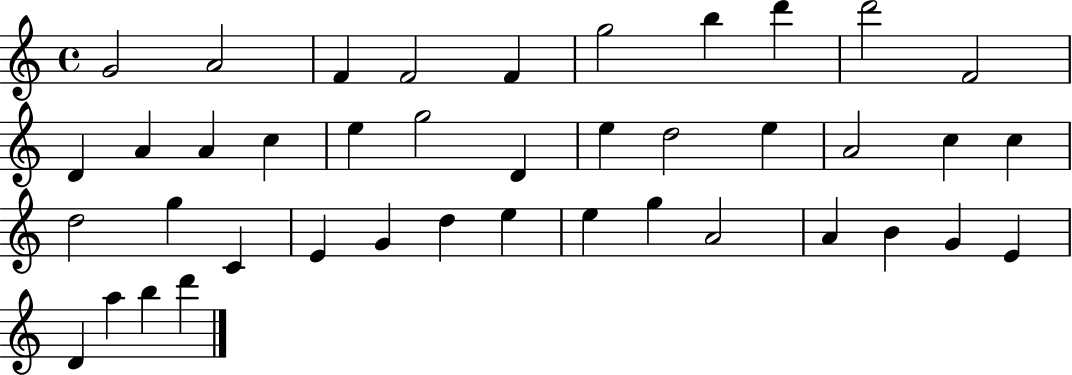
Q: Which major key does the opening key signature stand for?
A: C major